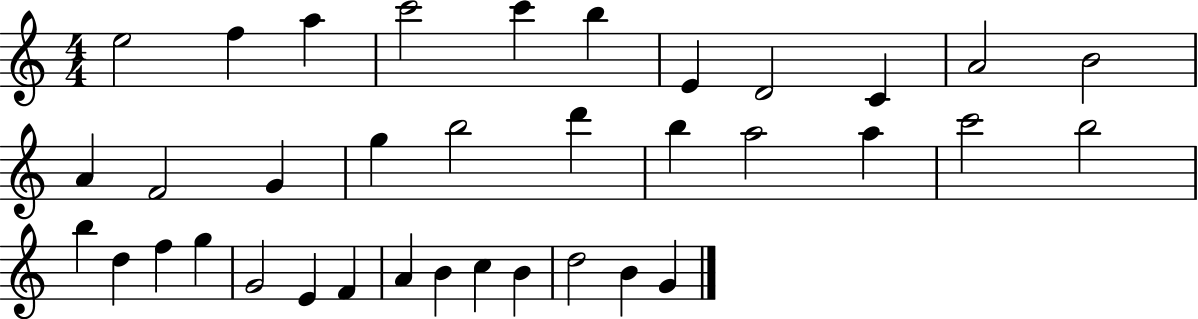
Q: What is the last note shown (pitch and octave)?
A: G4